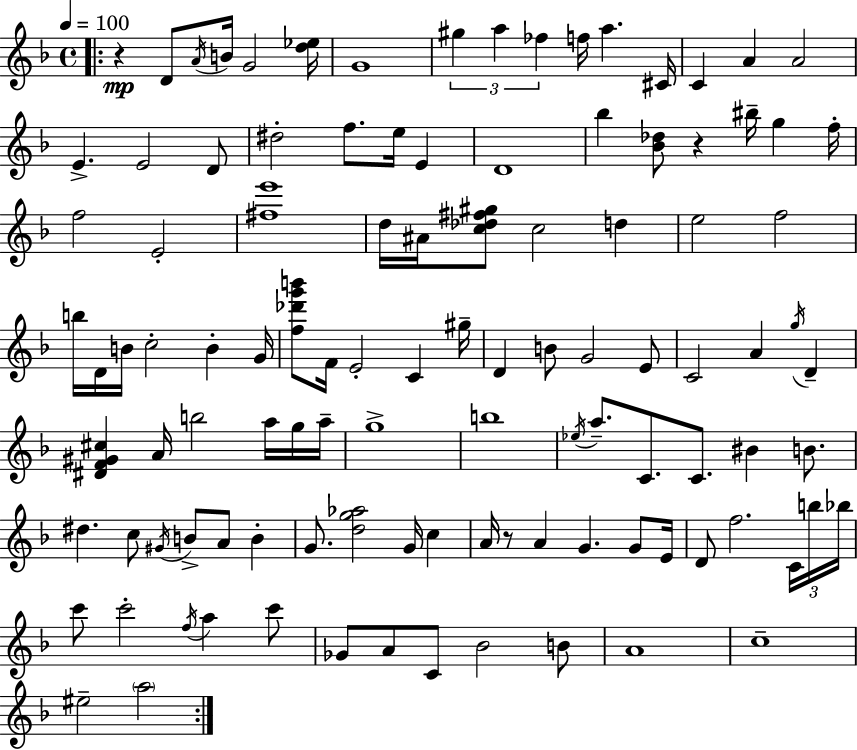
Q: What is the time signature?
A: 4/4